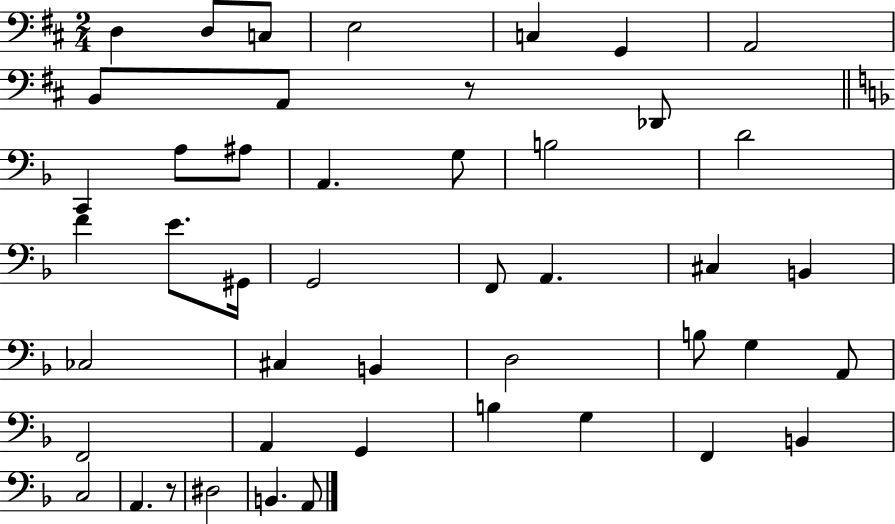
D3/q D3/e C3/e E3/h C3/q G2/q A2/h B2/e A2/e R/e Db2/e C2/q A3/e A#3/e A2/q. G3/e B3/h D4/h F4/q E4/e. G#2/s G2/h F2/e A2/q. C#3/q B2/q Cb3/h C#3/q B2/q D3/h B3/e G3/q A2/e F2/h A2/q G2/q B3/q G3/q F2/q B2/q C3/h A2/q. R/e D#3/h B2/q. A2/e